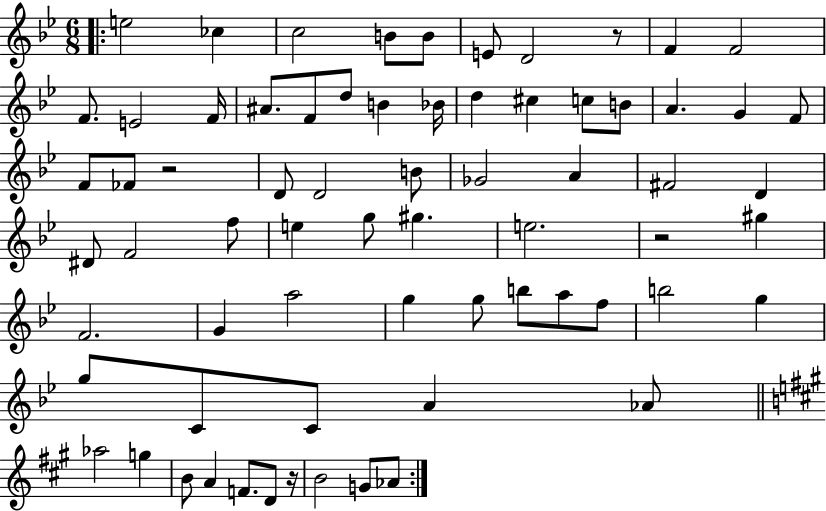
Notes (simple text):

E5/h Cb5/q C5/h B4/e B4/e E4/e D4/h R/e F4/q F4/h F4/e. E4/h F4/s A#4/e. F4/e D5/e B4/q Bb4/s D5/q C#5/q C5/e B4/e A4/q. G4/q F4/e F4/e Fb4/e R/h D4/e D4/h B4/e Gb4/h A4/q F#4/h D4/q D#4/e F4/h F5/e E5/q G5/e G#5/q. E5/h. R/h G#5/q F4/h. G4/q A5/h G5/q G5/e B5/e A5/e F5/e B5/h G5/q G5/e C4/e C4/e A4/q Ab4/e Ab5/h G5/q B4/e A4/q F4/e. D4/e R/s B4/h G4/e Ab4/e